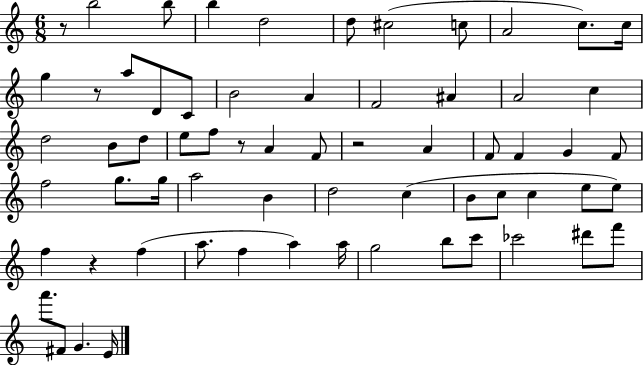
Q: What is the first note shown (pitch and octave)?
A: B5